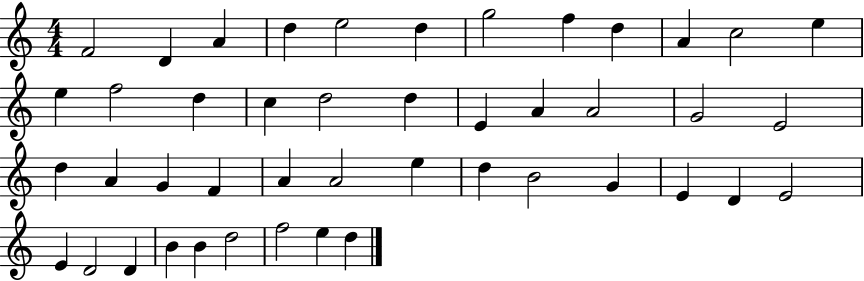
F4/h D4/q A4/q D5/q E5/h D5/q G5/h F5/q D5/q A4/q C5/h E5/q E5/q F5/h D5/q C5/q D5/h D5/q E4/q A4/q A4/h G4/h E4/h D5/q A4/q G4/q F4/q A4/q A4/h E5/q D5/q B4/h G4/q E4/q D4/q E4/h E4/q D4/h D4/q B4/q B4/q D5/h F5/h E5/q D5/q